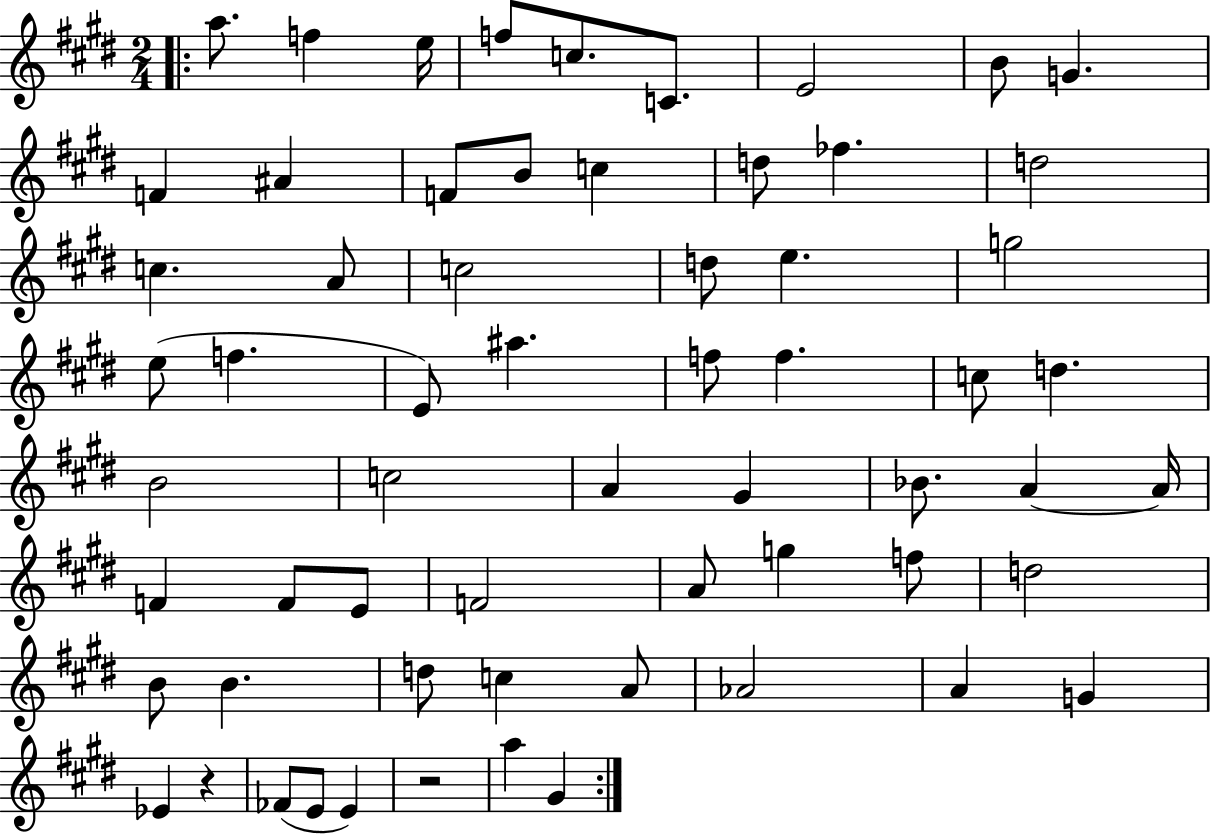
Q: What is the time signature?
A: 2/4